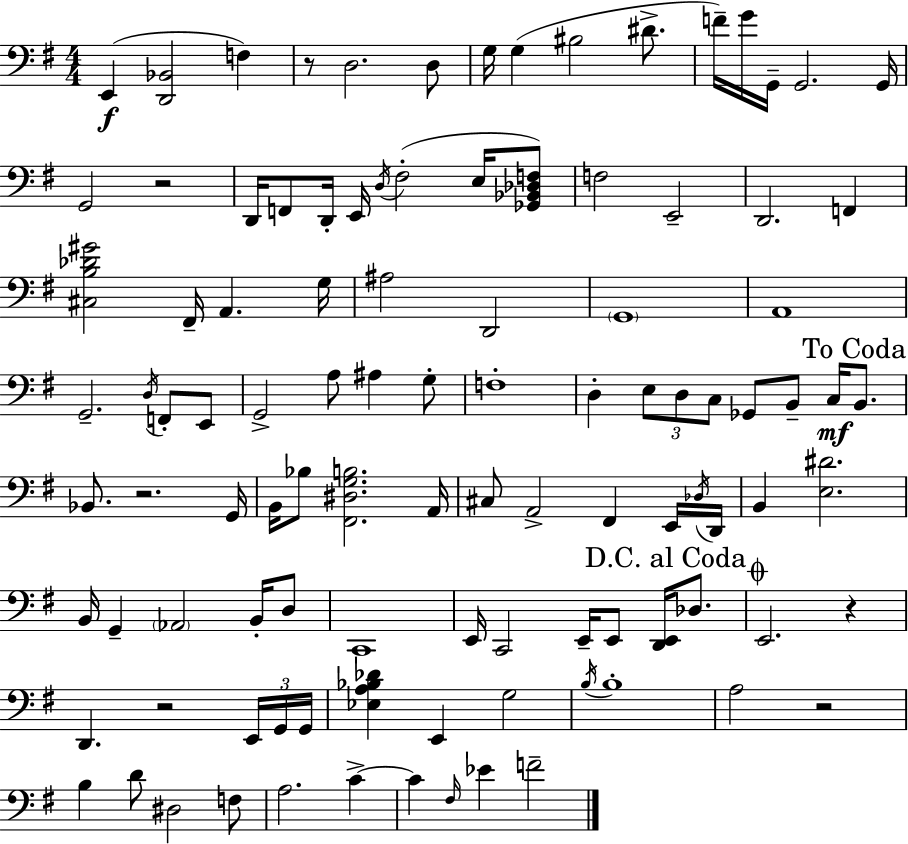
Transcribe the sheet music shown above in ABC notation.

X:1
T:
M:4/4
L:1/8
K:G clef=bass
(!f!E,,2 [D,,_B,,]4 =F,2) | z D,6 D, | G,/2 (G,2 ^B,4 !accent!^D3/2 | !tenuto!=F/2) G/2 !tenuto!G,,/2 G,,6 G,,/2 |
G,,4 z4 | D,,/2 =F,, .D,,/2 E,,/2 {/D,/2} (.^F,4 E,/2 [_G,,_B,,_D,=F,]) | =F,4 !tenuto!E,,4 | D,,6 =F,,2 |
[^C,B,_D^G]4 !tenuto!F,,/2 A,,3 =G,/2 | ^A,4 D,,4 | G,,8 | A,,8 |
!tenuto!G,,6 {/D,/2} .=F,, E,, | !accent!G,,4 A, ^A,2 .G, | .=F,8 | .D,2 (3E, D, C, _G,, !tenuto!B,, !mf!C,/2 B,,3/2 "^To Coda"|
_B,,3/2 z6 G,,/2 | B,,/2 _B, [F,,^D,G,=B,]6 A,,/2 | ^C, !accent!A,,4 F,,2 E,,/2 {/_D,/2} =D,,/2 | B,,2 [E,^D]6 |
B,,/2 !tenuto!G,,2 _A,,4 .B,,/2 D, | C,,8 | E,,/2 C,,4 !tenuto!E,,/2 E,, [D,,E,,]/2 _D,3/2 "^D.C. al Coda"| !coda!E,,6 z2 |
D,,3 z4 (3E,,/2 G,,/2 G,,/2 | [_E,A,_B,_D]2 =E,,2 G,4 | {/B,/2} .B,8 | A,4 z4 |
B,2 D ^D,4 =F, | A,6 !accent!C2- | C2 {F,/2} _E2 !tenuto!=F4 |]